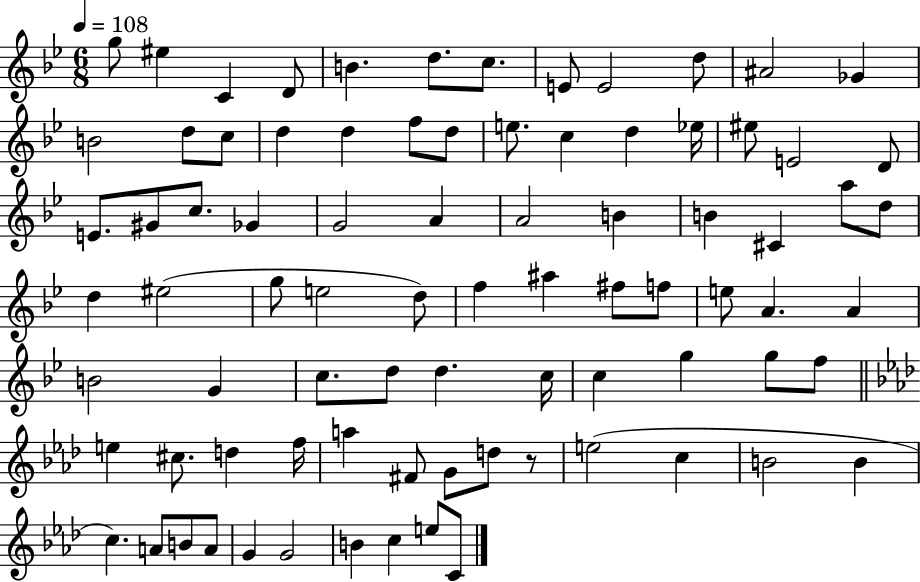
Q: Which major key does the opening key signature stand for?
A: Bb major